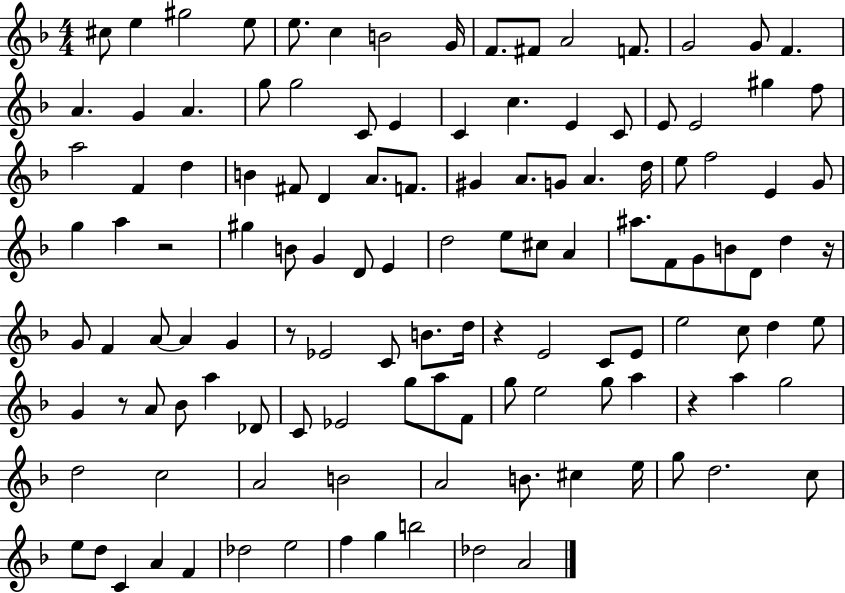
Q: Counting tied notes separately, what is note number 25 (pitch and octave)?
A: E4